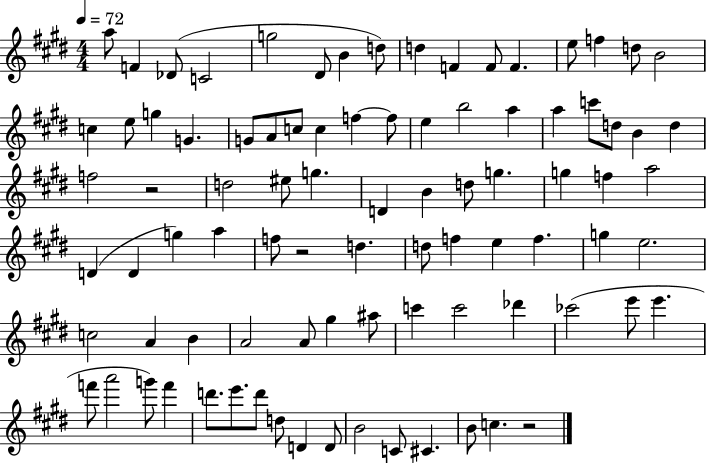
A5/e F4/q Db4/e C4/h G5/h D#4/e B4/q D5/e D5/q F4/q F4/e F4/q. E5/e F5/q D5/e B4/h C5/q E5/e G5/q G4/q. G4/e A4/e C5/e C5/q F5/q F5/e E5/q B5/h A5/q A5/q C6/e D5/e B4/q D5/q F5/h R/h D5/h E#5/e G5/q. D4/q B4/q D5/e G5/q. G5/q F5/q A5/h D4/q D4/q G5/q A5/q F5/e R/h D5/q. D5/e F5/q E5/q F5/q. G5/q E5/h. C5/h A4/q B4/q A4/h A4/e G#5/q A#5/e C6/q C6/h Db6/q Cb6/h E6/e E6/q. F6/e A6/h G6/e F6/q D6/e. E6/e. D6/e D5/e D4/q D4/e B4/h C4/e C#4/q. B4/e C5/q. R/h